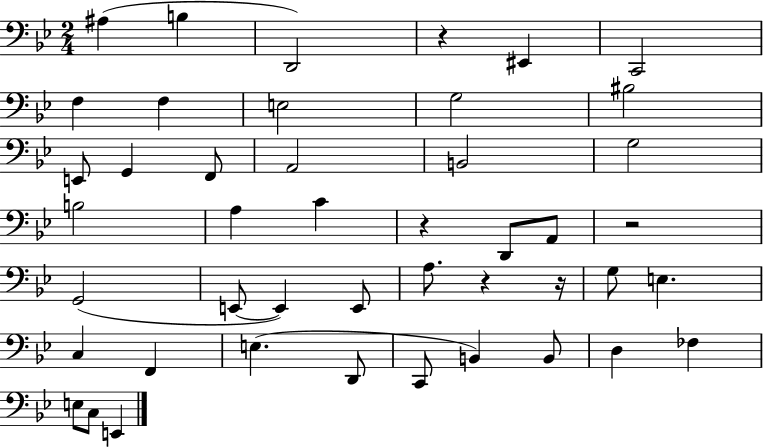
X:1
T:
M:2/4
L:1/8
K:Bb clef=bass
(^A,2 =B,2 | D,,4) | z2 ^E,,2 | C,,4 |
F,2 F,2 | =E,4 | G,4 | ^B,4 |
=E,, G,,2 F,, | A,,4 | =B,,4 | G,4 |
=B,4 | A,2 C2 | z2 D,, A,, | z4 |
(G,,4 | =E,,- =E,,2) =E,, | A,3/2 z2 z/2 | G, =E,3 |
C,2 F,,2 | (=E,3 D,, | C,, =B,,2) =B,, | D,2 _F,2 |
=E, C, =E,,2 |]